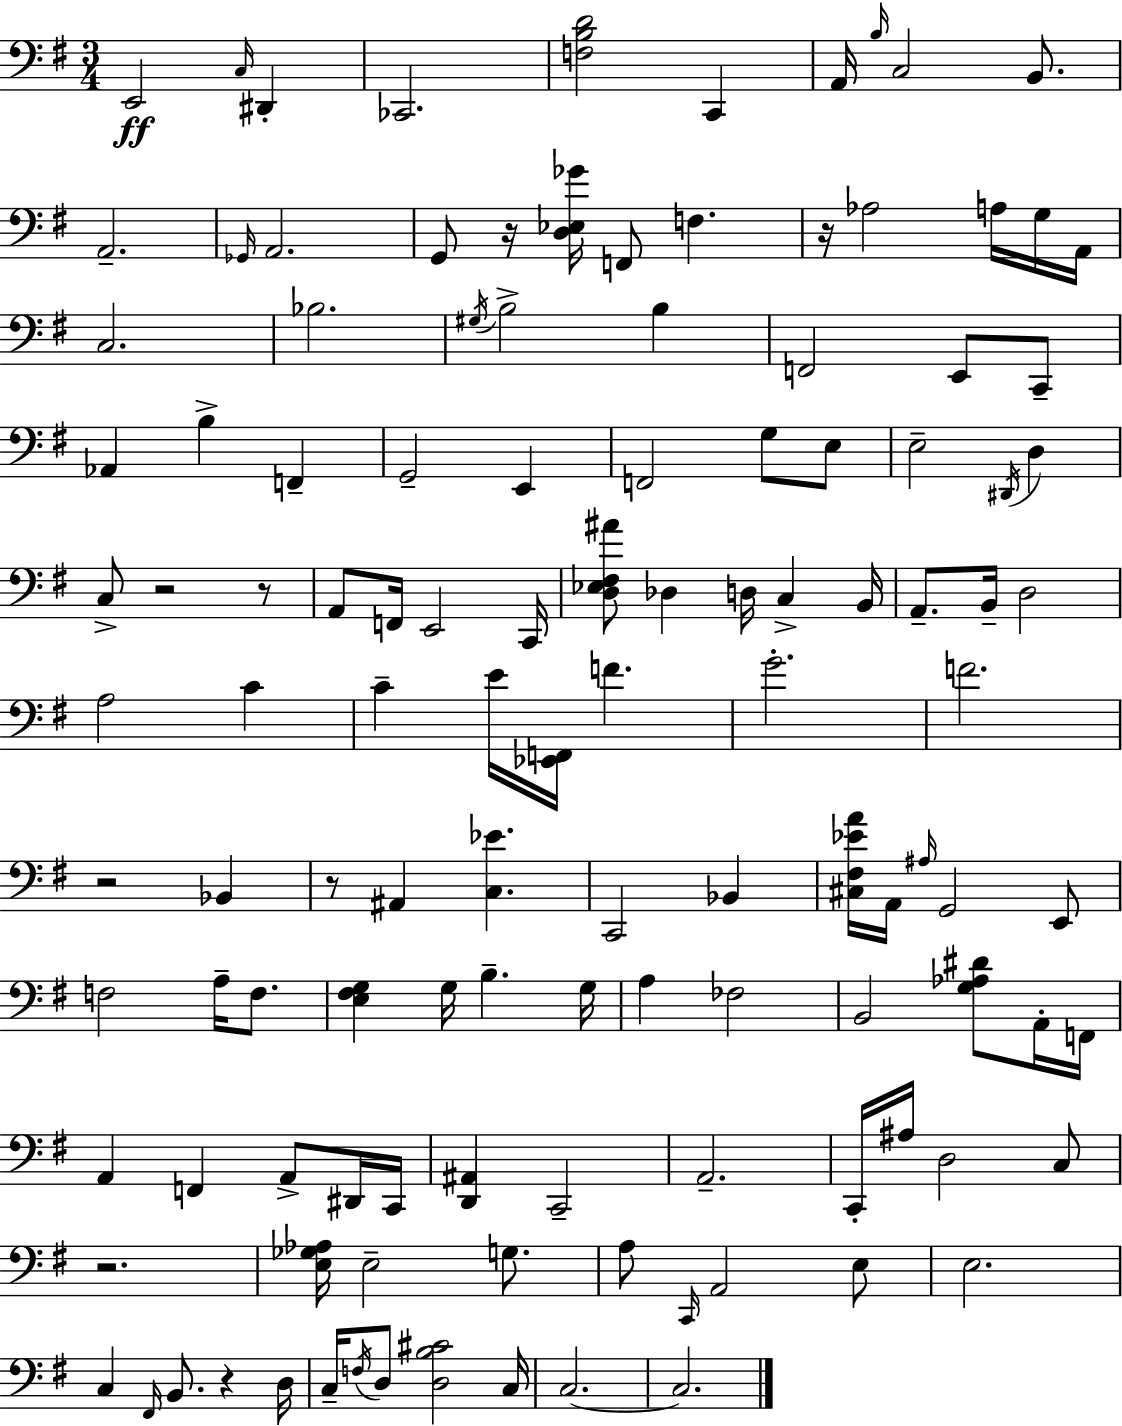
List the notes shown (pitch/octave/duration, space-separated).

E2/h {C3/s} D#2/q Cb2/h. [F3,B3,D4]/h C2/q A2/s {B3/s} C3/h B2/e. A2/h. {Gb2/s} A2/h. G2/e R/s [D3,Eb3,Gb4]/s F2/e F3/q. R/s Ab3/h A3/s G3/s A2/s C3/h. Bb3/h. {G#3/s} B3/h B3/q F2/h E2/e C2/e Ab2/q B3/q F2/q G2/h E2/q F2/h G3/e E3/e E3/h {D#2/s} D3/q C3/e R/h R/e A2/e F2/s E2/h C2/s [D3,Eb3,F#3,A#4]/e Db3/q D3/s C3/q B2/s A2/e. B2/s D3/h A3/h C4/q C4/q E4/s [Eb2,F2]/s F4/q. G4/h. F4/h. R/h Bb2/q R/e A#2/q [C3,Eb4]/q. C2/h Bb2/q [C#3,F#3,Eb4,A4]/s A2/s {A#3/s} G2/h E2/e F3/h A3/s F3/e. [E3,F#3,G3]/q G3/s B3/q. G3/s A3/q Fb3/h B2/h [G3,Ab3,D#4]/e A2/s F2/s A2/q F2/q A2/e D#2/s C2/s [D2,A#2]/q C2/h A2/h. C2/s A#3/s D3/h C3/e R/h. [E3,Gb3,Ab3]/s E3/h G3/e. A3/e {C2/s} A2/h E3/e E3/h. C3/q {F#2/s} B2/e. R/q D3/s C3/s {F3/s} D3/e [D3,B3,C#4]/h C3/s C3/h. C3/h.